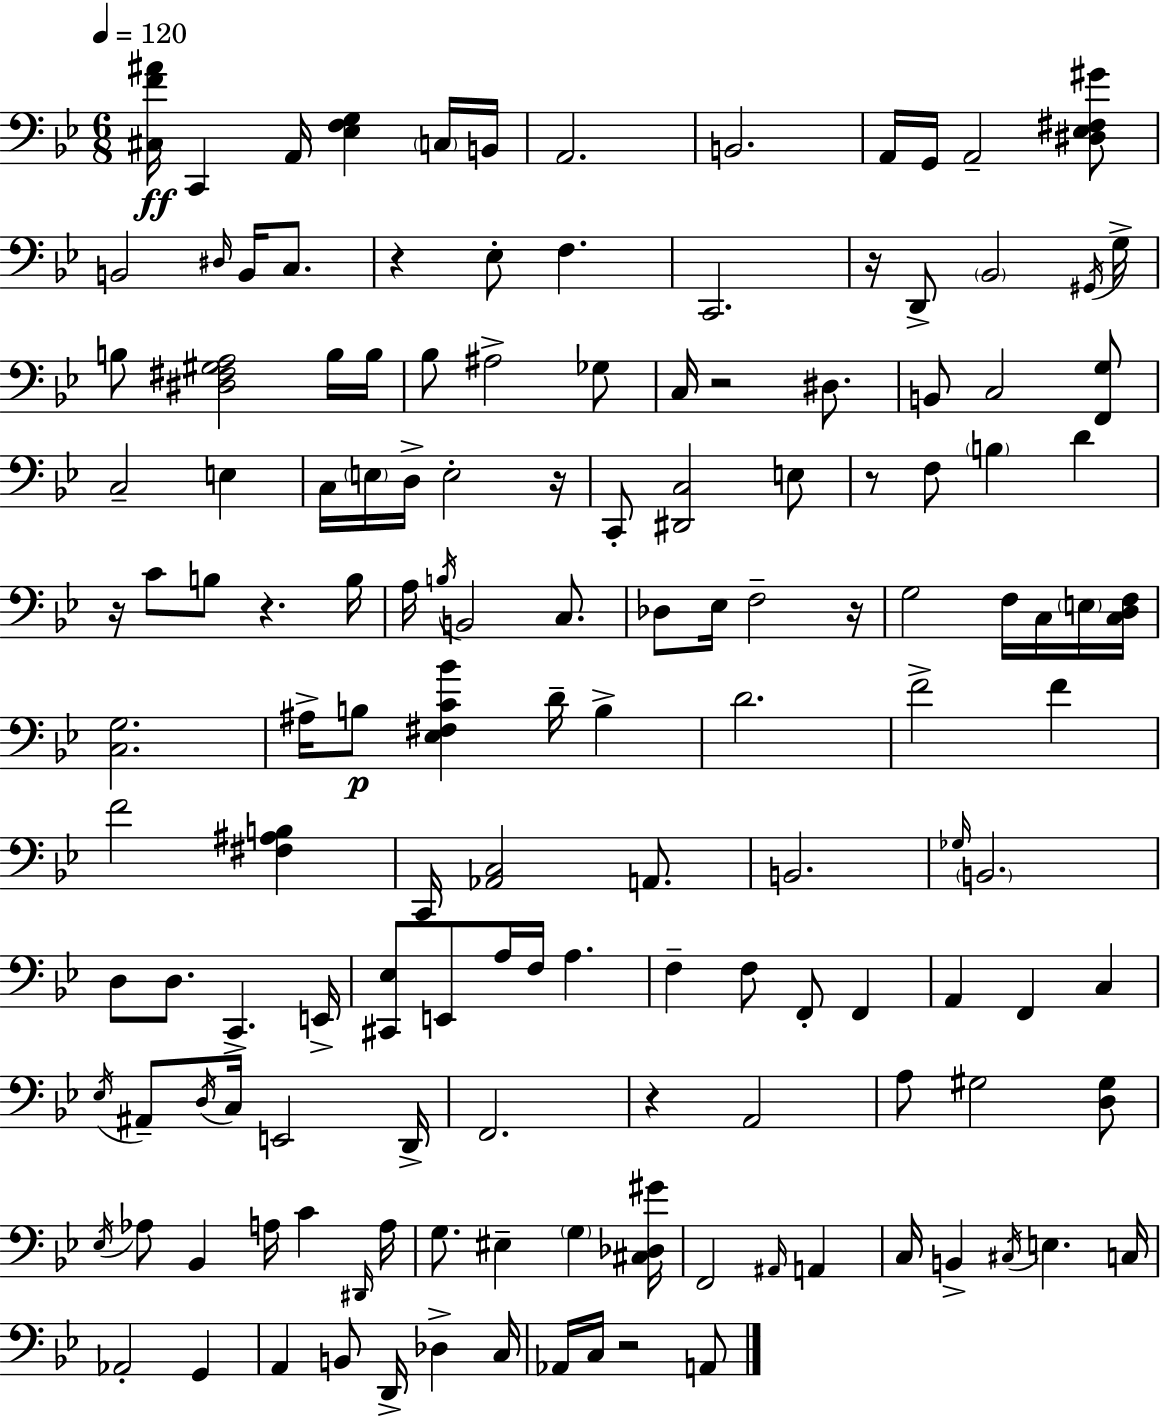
{
  \clef bass
  \numericTimeSignature
  \time 6/8
  \key g \minor
  \tempo 4 = 120
  <cis f' ais'>16\ff c,4 a,16 <ees f g>4 \parenthesize c16 b,16 | a,2. | b,2. | a,16 g,16 a,2-- <dis ees fis gis'>8 | \break b,2 \grace { dis16 } b,16 c8. | r4 ees8-. f4. | c,2. | r16 d,8-> \parenthesize bes,2 \acciaccatura { gis,16 } g16-> | \break b8 <dis fis gis a>2 b16 b16 | bes8 ais2-> ges8 | c16 r2 dis8. | b,8 c2 <f, g>8 | \break c2-- e4 | c16 \parenthesize e16 d16-> e2-. r16 | c,8-. <dis, c>2 e8 | r8 f8 \parenthesize b4 d'4 | \break r16 c'8 b8 r4. b16 | a16 \acciaccatura { b16 } b,2 c8. | des8 ees16 f2-- r16 | g2 f16 c16 \parenthesize e16 <c d f>16 | \break <c g>2. | ais16-> b8\p <ees fis c' bes'>4 d'16-- b4-> | d'2. | f'2-> f'4 | \break f'2 <fis ais b>4 | c,16 <aes, c>2 a,8. | b,2. | \grace { ges16 } \parenthesize b,2. | \break d8 d8. c,4.-> e,16-> | <cis, ees>8 e,8 a16 f16 a4. | f4-- f8 f,8-. f,4 | a,4 f,4 c4 | \break \acciaccatura { ees16 } ais,8-- \acciaccatura { d16 } c16 e,2 d,16-> | f,2. | r4 a,2 | a8 gis2 <d gis>8 | \break \acciaccatura { ees16 } aes8 bes,4 a16 c'4 \grace { dis,16 } a16 | g8. eis4-- \parenthesize g4 <cis des gis'>16 | f,2 \grace { ais,16 } a,4 | c16 b,4-> \acciaccatura { cis16 } e4. c16 | \break aes,2-. g,4 | a,4 b,8 d,16-> des4-> c16 | aes,16 c16 r2 a,8 | \bar "|."
}